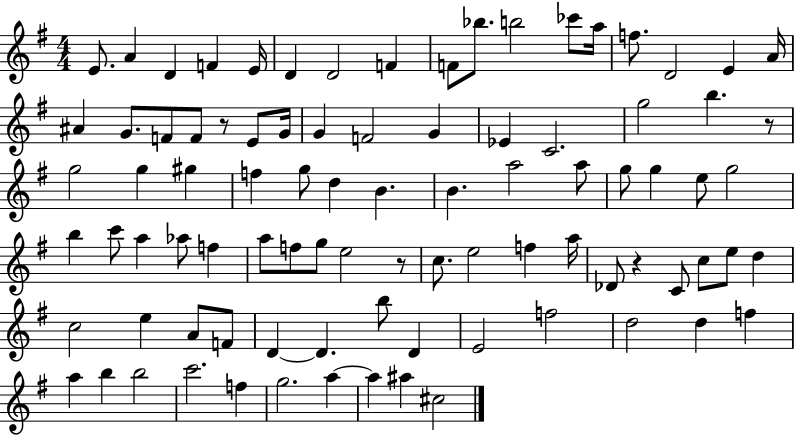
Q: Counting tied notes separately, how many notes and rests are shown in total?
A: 89